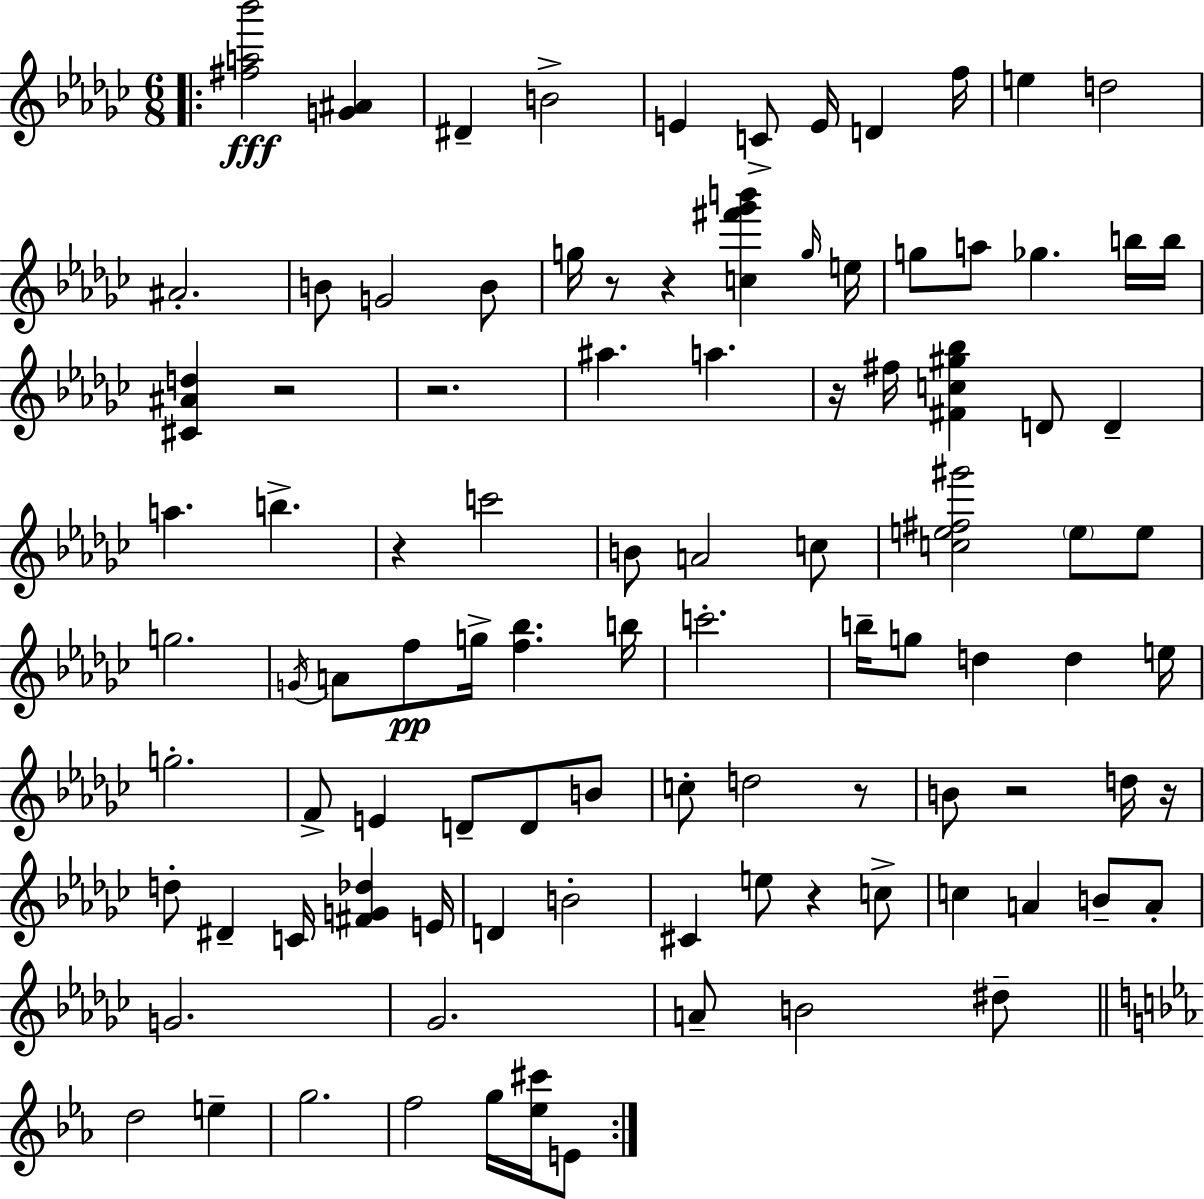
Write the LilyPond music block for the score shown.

{
  \clef treble
  \numericTimeSignature
  \time 6/8
  \key ees \minor
  \repeat volta 2 { \bar ".|:" <fis'' a'' bes'''>2\fff <g' ais'>4 | dis'4-- b'2-> | e'4 c'8-> e'16 d'4 f''16 | e''4 d''2 | \break ais'2.-. | b'8 g'2 b'8 | g''16 r8 r4 <c'' fis''' ges''' b'''>4 \grace { g''16 } e''16 | g''8 a''8 ges''4. b''16 b''16 | \break <cis' ais' d''>4 r2 | r2. | ais''4. a''4. | r16 fis''16 <fis' c'' gis'' bes''>4 d'8 d'4-- | \break a''4. b''4.-> | r4 c'''2 | b'8 a'2 c''8 | <c'' e'' fis'' gis'''>2 \parenthesize e''8 e''8 | \break g''2. | \acciaccatura { g'16 } a'8 f''8\pp g''16-> <f'' bes''>4. b''16 | c'''2.-. | b''16-- g''8 d''4 d''4 e''16 | \break g''2.-. | f'8-> e'4 d'8-- d'8 b'8 | c''8-. d''2 r8 | b'8 r2 d''16 r16 | \break d''8-. dis'4-- c'16 <fis' g' des''>4 e'16 | d'4 b'2-. | cis'4 e''8 r4 c''8-> | c''4 a'4 b'8-- a'8-. | \break g'2. | ges'2. | a'8-- b'2 dis''8-- | \bar "||" \break \key ees \major d''2 e''4-- | g''2. | f''2 g''16 <ees'' cis'''>16 e'8 | }
}